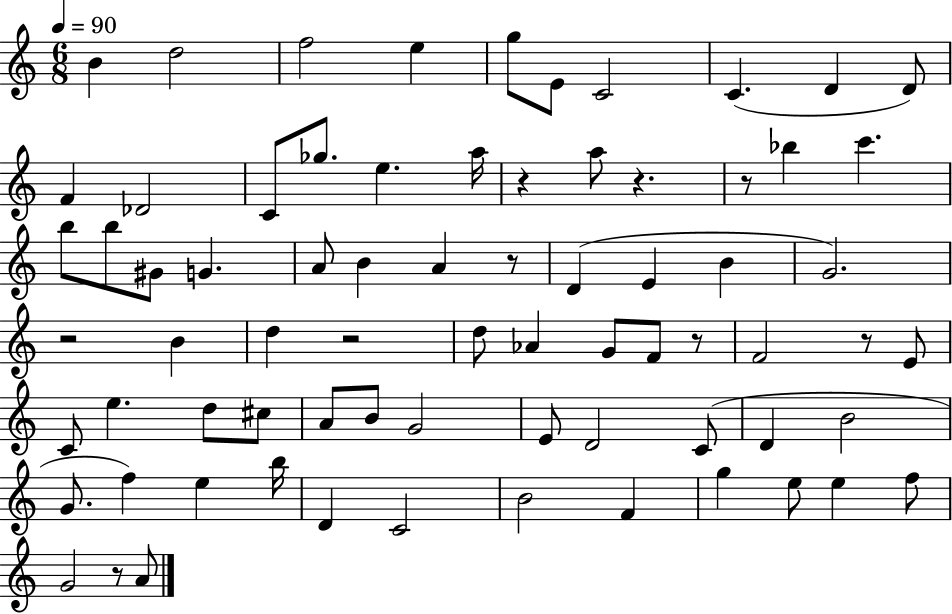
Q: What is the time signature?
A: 6/8